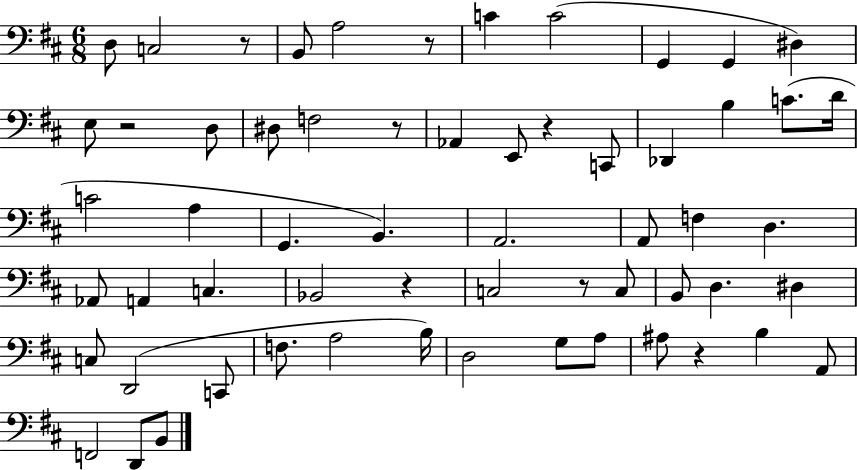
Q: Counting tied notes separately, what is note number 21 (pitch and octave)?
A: C4